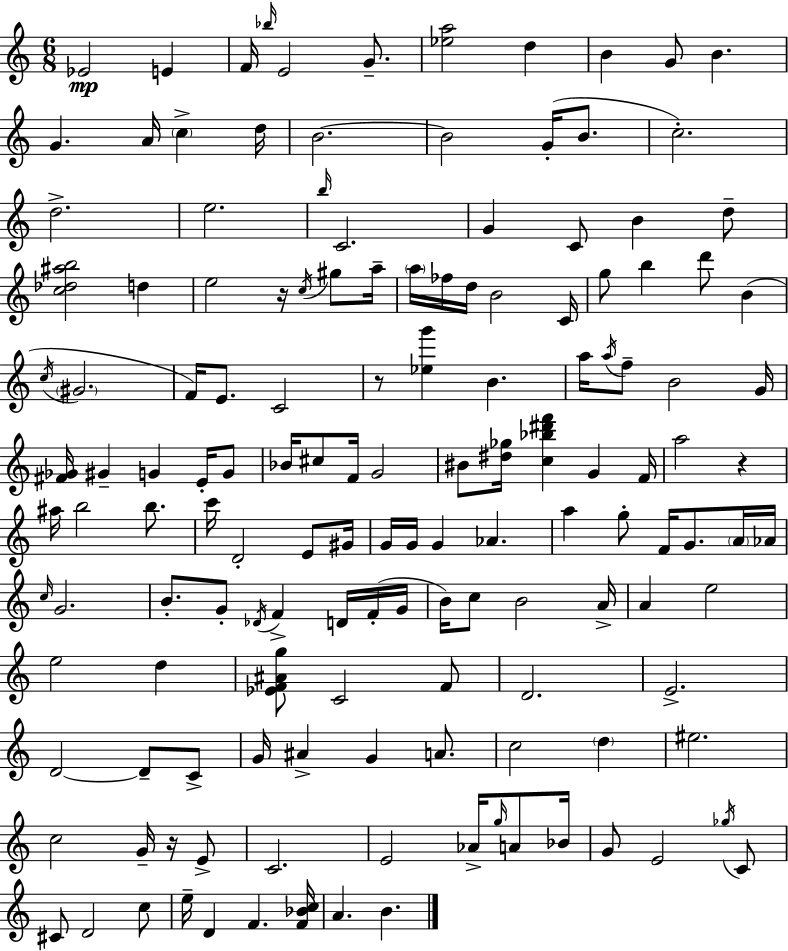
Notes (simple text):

Eb4/h E4/q F4/s {Bb5/s} E4/h G4/e. [Eb5,A5]/h D5/q B4/q G4/e B4/q. G4/q. A4/s C5/q D5/s B4/h. B4/h G4/s B4/e. C5/h. D5/h. E5/h. {B5/s} C4/h. G4/q C4/e B4/q D5/e [C5,Db5,A#5,B5]/h D5/q E5/h R/s {C5/s} G#5/e A5/s A5/s Fb5/s D5/s B4/h C4/s G5/e B5/q D6/e B4/q {C5/s} G#4/h. F4/s E4/e. C4/h R/e [Eb5,G6]/q B4/q. A5/s {A5/s} F5/e B4/h G4/s [F#4,Gb4]/s G#4/q G4/q E4/s G4/e Bb4/s C#5/e F4/s G4/h B#4/e [D#5,Gb5]/s [C5,Bb5,D#6,F6]/q G4/q F4/s A5/h R/q A#5/s B5/h B5/e. C6/s D4/h E4/e G#4/s G4/s G4/s G4/q Ab4/q. A5/q G5/e F4/s G4/e. A4/s Ab4/s {C5/s} G4/h. B4/e. G4/e {Db4/s} F4/q D4/s F4/s G4/s B4/s C5/e B4/h A4/s A4/q E5/h E5/h D5/q [Eb4,F4,A#4,G5]/e C4/h F4/e D4/h. E4/h. D4/h D4/e C4/e G4/s A#4/q G4/q A4/e. C5/h D5/q E#5/h. C5/h G4/s R/s E4/e C4/h. E4/h Ab4/s {G5/s} A4/e Bb4/s G4/e E4/h {Gb5/s} C4/e C#4/e D4/h C5/e E5/s D4/q F4/q. [F4,Bb4,C5]/s A4/q. B4/q.